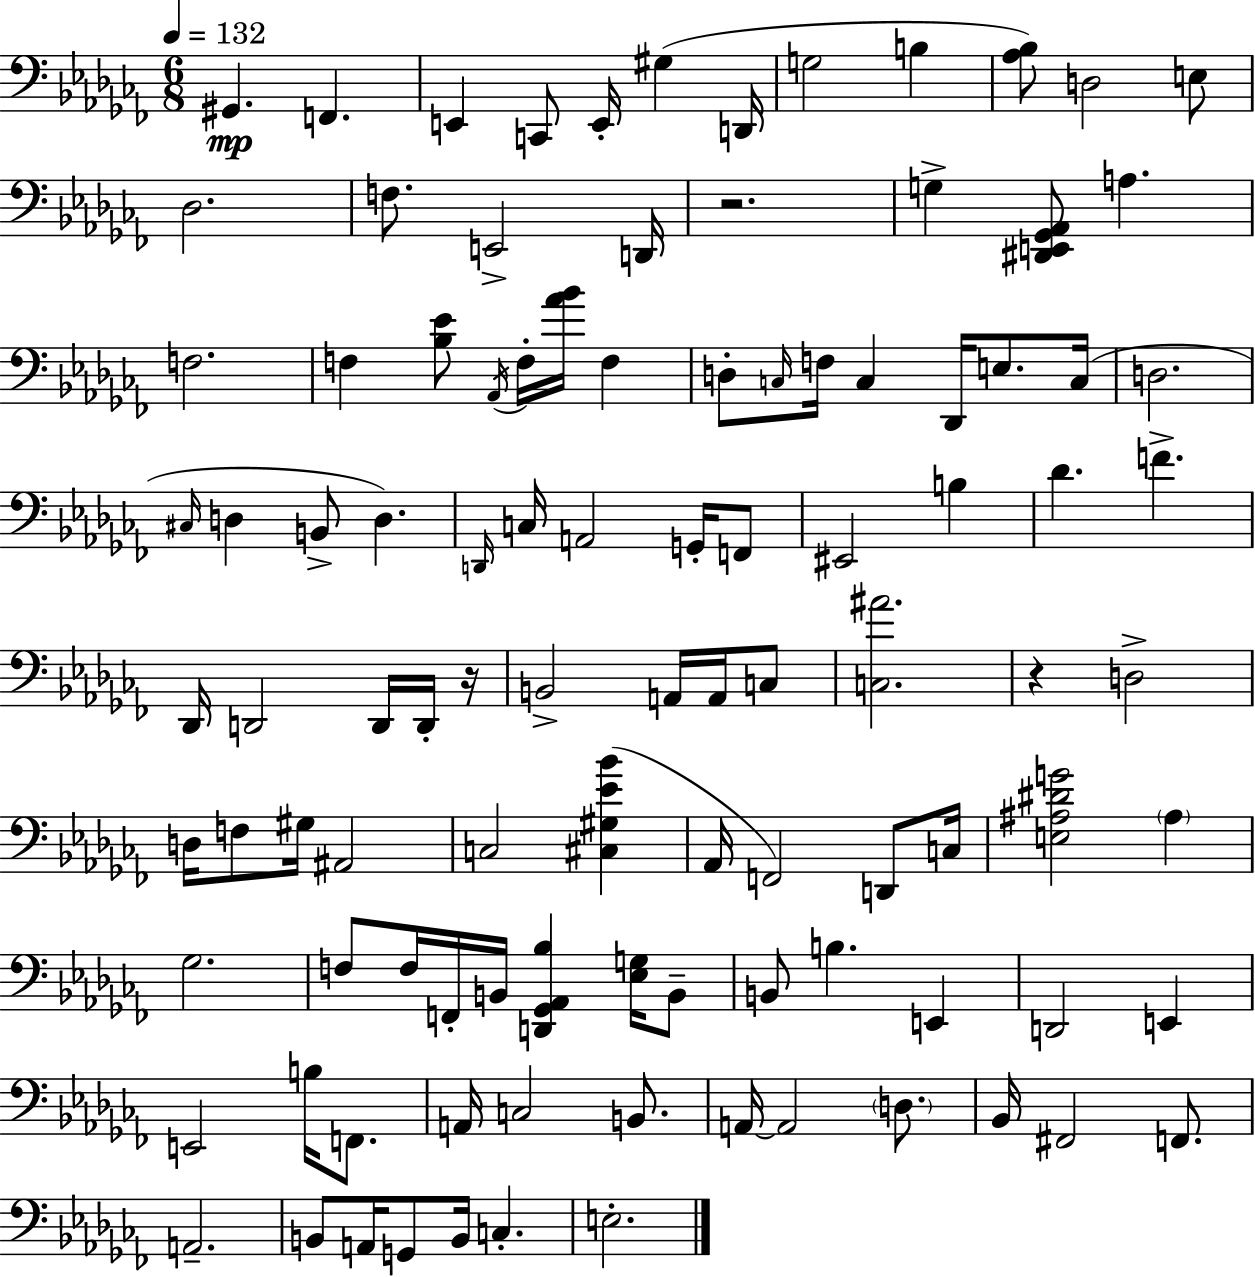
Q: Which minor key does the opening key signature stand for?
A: Ab minor